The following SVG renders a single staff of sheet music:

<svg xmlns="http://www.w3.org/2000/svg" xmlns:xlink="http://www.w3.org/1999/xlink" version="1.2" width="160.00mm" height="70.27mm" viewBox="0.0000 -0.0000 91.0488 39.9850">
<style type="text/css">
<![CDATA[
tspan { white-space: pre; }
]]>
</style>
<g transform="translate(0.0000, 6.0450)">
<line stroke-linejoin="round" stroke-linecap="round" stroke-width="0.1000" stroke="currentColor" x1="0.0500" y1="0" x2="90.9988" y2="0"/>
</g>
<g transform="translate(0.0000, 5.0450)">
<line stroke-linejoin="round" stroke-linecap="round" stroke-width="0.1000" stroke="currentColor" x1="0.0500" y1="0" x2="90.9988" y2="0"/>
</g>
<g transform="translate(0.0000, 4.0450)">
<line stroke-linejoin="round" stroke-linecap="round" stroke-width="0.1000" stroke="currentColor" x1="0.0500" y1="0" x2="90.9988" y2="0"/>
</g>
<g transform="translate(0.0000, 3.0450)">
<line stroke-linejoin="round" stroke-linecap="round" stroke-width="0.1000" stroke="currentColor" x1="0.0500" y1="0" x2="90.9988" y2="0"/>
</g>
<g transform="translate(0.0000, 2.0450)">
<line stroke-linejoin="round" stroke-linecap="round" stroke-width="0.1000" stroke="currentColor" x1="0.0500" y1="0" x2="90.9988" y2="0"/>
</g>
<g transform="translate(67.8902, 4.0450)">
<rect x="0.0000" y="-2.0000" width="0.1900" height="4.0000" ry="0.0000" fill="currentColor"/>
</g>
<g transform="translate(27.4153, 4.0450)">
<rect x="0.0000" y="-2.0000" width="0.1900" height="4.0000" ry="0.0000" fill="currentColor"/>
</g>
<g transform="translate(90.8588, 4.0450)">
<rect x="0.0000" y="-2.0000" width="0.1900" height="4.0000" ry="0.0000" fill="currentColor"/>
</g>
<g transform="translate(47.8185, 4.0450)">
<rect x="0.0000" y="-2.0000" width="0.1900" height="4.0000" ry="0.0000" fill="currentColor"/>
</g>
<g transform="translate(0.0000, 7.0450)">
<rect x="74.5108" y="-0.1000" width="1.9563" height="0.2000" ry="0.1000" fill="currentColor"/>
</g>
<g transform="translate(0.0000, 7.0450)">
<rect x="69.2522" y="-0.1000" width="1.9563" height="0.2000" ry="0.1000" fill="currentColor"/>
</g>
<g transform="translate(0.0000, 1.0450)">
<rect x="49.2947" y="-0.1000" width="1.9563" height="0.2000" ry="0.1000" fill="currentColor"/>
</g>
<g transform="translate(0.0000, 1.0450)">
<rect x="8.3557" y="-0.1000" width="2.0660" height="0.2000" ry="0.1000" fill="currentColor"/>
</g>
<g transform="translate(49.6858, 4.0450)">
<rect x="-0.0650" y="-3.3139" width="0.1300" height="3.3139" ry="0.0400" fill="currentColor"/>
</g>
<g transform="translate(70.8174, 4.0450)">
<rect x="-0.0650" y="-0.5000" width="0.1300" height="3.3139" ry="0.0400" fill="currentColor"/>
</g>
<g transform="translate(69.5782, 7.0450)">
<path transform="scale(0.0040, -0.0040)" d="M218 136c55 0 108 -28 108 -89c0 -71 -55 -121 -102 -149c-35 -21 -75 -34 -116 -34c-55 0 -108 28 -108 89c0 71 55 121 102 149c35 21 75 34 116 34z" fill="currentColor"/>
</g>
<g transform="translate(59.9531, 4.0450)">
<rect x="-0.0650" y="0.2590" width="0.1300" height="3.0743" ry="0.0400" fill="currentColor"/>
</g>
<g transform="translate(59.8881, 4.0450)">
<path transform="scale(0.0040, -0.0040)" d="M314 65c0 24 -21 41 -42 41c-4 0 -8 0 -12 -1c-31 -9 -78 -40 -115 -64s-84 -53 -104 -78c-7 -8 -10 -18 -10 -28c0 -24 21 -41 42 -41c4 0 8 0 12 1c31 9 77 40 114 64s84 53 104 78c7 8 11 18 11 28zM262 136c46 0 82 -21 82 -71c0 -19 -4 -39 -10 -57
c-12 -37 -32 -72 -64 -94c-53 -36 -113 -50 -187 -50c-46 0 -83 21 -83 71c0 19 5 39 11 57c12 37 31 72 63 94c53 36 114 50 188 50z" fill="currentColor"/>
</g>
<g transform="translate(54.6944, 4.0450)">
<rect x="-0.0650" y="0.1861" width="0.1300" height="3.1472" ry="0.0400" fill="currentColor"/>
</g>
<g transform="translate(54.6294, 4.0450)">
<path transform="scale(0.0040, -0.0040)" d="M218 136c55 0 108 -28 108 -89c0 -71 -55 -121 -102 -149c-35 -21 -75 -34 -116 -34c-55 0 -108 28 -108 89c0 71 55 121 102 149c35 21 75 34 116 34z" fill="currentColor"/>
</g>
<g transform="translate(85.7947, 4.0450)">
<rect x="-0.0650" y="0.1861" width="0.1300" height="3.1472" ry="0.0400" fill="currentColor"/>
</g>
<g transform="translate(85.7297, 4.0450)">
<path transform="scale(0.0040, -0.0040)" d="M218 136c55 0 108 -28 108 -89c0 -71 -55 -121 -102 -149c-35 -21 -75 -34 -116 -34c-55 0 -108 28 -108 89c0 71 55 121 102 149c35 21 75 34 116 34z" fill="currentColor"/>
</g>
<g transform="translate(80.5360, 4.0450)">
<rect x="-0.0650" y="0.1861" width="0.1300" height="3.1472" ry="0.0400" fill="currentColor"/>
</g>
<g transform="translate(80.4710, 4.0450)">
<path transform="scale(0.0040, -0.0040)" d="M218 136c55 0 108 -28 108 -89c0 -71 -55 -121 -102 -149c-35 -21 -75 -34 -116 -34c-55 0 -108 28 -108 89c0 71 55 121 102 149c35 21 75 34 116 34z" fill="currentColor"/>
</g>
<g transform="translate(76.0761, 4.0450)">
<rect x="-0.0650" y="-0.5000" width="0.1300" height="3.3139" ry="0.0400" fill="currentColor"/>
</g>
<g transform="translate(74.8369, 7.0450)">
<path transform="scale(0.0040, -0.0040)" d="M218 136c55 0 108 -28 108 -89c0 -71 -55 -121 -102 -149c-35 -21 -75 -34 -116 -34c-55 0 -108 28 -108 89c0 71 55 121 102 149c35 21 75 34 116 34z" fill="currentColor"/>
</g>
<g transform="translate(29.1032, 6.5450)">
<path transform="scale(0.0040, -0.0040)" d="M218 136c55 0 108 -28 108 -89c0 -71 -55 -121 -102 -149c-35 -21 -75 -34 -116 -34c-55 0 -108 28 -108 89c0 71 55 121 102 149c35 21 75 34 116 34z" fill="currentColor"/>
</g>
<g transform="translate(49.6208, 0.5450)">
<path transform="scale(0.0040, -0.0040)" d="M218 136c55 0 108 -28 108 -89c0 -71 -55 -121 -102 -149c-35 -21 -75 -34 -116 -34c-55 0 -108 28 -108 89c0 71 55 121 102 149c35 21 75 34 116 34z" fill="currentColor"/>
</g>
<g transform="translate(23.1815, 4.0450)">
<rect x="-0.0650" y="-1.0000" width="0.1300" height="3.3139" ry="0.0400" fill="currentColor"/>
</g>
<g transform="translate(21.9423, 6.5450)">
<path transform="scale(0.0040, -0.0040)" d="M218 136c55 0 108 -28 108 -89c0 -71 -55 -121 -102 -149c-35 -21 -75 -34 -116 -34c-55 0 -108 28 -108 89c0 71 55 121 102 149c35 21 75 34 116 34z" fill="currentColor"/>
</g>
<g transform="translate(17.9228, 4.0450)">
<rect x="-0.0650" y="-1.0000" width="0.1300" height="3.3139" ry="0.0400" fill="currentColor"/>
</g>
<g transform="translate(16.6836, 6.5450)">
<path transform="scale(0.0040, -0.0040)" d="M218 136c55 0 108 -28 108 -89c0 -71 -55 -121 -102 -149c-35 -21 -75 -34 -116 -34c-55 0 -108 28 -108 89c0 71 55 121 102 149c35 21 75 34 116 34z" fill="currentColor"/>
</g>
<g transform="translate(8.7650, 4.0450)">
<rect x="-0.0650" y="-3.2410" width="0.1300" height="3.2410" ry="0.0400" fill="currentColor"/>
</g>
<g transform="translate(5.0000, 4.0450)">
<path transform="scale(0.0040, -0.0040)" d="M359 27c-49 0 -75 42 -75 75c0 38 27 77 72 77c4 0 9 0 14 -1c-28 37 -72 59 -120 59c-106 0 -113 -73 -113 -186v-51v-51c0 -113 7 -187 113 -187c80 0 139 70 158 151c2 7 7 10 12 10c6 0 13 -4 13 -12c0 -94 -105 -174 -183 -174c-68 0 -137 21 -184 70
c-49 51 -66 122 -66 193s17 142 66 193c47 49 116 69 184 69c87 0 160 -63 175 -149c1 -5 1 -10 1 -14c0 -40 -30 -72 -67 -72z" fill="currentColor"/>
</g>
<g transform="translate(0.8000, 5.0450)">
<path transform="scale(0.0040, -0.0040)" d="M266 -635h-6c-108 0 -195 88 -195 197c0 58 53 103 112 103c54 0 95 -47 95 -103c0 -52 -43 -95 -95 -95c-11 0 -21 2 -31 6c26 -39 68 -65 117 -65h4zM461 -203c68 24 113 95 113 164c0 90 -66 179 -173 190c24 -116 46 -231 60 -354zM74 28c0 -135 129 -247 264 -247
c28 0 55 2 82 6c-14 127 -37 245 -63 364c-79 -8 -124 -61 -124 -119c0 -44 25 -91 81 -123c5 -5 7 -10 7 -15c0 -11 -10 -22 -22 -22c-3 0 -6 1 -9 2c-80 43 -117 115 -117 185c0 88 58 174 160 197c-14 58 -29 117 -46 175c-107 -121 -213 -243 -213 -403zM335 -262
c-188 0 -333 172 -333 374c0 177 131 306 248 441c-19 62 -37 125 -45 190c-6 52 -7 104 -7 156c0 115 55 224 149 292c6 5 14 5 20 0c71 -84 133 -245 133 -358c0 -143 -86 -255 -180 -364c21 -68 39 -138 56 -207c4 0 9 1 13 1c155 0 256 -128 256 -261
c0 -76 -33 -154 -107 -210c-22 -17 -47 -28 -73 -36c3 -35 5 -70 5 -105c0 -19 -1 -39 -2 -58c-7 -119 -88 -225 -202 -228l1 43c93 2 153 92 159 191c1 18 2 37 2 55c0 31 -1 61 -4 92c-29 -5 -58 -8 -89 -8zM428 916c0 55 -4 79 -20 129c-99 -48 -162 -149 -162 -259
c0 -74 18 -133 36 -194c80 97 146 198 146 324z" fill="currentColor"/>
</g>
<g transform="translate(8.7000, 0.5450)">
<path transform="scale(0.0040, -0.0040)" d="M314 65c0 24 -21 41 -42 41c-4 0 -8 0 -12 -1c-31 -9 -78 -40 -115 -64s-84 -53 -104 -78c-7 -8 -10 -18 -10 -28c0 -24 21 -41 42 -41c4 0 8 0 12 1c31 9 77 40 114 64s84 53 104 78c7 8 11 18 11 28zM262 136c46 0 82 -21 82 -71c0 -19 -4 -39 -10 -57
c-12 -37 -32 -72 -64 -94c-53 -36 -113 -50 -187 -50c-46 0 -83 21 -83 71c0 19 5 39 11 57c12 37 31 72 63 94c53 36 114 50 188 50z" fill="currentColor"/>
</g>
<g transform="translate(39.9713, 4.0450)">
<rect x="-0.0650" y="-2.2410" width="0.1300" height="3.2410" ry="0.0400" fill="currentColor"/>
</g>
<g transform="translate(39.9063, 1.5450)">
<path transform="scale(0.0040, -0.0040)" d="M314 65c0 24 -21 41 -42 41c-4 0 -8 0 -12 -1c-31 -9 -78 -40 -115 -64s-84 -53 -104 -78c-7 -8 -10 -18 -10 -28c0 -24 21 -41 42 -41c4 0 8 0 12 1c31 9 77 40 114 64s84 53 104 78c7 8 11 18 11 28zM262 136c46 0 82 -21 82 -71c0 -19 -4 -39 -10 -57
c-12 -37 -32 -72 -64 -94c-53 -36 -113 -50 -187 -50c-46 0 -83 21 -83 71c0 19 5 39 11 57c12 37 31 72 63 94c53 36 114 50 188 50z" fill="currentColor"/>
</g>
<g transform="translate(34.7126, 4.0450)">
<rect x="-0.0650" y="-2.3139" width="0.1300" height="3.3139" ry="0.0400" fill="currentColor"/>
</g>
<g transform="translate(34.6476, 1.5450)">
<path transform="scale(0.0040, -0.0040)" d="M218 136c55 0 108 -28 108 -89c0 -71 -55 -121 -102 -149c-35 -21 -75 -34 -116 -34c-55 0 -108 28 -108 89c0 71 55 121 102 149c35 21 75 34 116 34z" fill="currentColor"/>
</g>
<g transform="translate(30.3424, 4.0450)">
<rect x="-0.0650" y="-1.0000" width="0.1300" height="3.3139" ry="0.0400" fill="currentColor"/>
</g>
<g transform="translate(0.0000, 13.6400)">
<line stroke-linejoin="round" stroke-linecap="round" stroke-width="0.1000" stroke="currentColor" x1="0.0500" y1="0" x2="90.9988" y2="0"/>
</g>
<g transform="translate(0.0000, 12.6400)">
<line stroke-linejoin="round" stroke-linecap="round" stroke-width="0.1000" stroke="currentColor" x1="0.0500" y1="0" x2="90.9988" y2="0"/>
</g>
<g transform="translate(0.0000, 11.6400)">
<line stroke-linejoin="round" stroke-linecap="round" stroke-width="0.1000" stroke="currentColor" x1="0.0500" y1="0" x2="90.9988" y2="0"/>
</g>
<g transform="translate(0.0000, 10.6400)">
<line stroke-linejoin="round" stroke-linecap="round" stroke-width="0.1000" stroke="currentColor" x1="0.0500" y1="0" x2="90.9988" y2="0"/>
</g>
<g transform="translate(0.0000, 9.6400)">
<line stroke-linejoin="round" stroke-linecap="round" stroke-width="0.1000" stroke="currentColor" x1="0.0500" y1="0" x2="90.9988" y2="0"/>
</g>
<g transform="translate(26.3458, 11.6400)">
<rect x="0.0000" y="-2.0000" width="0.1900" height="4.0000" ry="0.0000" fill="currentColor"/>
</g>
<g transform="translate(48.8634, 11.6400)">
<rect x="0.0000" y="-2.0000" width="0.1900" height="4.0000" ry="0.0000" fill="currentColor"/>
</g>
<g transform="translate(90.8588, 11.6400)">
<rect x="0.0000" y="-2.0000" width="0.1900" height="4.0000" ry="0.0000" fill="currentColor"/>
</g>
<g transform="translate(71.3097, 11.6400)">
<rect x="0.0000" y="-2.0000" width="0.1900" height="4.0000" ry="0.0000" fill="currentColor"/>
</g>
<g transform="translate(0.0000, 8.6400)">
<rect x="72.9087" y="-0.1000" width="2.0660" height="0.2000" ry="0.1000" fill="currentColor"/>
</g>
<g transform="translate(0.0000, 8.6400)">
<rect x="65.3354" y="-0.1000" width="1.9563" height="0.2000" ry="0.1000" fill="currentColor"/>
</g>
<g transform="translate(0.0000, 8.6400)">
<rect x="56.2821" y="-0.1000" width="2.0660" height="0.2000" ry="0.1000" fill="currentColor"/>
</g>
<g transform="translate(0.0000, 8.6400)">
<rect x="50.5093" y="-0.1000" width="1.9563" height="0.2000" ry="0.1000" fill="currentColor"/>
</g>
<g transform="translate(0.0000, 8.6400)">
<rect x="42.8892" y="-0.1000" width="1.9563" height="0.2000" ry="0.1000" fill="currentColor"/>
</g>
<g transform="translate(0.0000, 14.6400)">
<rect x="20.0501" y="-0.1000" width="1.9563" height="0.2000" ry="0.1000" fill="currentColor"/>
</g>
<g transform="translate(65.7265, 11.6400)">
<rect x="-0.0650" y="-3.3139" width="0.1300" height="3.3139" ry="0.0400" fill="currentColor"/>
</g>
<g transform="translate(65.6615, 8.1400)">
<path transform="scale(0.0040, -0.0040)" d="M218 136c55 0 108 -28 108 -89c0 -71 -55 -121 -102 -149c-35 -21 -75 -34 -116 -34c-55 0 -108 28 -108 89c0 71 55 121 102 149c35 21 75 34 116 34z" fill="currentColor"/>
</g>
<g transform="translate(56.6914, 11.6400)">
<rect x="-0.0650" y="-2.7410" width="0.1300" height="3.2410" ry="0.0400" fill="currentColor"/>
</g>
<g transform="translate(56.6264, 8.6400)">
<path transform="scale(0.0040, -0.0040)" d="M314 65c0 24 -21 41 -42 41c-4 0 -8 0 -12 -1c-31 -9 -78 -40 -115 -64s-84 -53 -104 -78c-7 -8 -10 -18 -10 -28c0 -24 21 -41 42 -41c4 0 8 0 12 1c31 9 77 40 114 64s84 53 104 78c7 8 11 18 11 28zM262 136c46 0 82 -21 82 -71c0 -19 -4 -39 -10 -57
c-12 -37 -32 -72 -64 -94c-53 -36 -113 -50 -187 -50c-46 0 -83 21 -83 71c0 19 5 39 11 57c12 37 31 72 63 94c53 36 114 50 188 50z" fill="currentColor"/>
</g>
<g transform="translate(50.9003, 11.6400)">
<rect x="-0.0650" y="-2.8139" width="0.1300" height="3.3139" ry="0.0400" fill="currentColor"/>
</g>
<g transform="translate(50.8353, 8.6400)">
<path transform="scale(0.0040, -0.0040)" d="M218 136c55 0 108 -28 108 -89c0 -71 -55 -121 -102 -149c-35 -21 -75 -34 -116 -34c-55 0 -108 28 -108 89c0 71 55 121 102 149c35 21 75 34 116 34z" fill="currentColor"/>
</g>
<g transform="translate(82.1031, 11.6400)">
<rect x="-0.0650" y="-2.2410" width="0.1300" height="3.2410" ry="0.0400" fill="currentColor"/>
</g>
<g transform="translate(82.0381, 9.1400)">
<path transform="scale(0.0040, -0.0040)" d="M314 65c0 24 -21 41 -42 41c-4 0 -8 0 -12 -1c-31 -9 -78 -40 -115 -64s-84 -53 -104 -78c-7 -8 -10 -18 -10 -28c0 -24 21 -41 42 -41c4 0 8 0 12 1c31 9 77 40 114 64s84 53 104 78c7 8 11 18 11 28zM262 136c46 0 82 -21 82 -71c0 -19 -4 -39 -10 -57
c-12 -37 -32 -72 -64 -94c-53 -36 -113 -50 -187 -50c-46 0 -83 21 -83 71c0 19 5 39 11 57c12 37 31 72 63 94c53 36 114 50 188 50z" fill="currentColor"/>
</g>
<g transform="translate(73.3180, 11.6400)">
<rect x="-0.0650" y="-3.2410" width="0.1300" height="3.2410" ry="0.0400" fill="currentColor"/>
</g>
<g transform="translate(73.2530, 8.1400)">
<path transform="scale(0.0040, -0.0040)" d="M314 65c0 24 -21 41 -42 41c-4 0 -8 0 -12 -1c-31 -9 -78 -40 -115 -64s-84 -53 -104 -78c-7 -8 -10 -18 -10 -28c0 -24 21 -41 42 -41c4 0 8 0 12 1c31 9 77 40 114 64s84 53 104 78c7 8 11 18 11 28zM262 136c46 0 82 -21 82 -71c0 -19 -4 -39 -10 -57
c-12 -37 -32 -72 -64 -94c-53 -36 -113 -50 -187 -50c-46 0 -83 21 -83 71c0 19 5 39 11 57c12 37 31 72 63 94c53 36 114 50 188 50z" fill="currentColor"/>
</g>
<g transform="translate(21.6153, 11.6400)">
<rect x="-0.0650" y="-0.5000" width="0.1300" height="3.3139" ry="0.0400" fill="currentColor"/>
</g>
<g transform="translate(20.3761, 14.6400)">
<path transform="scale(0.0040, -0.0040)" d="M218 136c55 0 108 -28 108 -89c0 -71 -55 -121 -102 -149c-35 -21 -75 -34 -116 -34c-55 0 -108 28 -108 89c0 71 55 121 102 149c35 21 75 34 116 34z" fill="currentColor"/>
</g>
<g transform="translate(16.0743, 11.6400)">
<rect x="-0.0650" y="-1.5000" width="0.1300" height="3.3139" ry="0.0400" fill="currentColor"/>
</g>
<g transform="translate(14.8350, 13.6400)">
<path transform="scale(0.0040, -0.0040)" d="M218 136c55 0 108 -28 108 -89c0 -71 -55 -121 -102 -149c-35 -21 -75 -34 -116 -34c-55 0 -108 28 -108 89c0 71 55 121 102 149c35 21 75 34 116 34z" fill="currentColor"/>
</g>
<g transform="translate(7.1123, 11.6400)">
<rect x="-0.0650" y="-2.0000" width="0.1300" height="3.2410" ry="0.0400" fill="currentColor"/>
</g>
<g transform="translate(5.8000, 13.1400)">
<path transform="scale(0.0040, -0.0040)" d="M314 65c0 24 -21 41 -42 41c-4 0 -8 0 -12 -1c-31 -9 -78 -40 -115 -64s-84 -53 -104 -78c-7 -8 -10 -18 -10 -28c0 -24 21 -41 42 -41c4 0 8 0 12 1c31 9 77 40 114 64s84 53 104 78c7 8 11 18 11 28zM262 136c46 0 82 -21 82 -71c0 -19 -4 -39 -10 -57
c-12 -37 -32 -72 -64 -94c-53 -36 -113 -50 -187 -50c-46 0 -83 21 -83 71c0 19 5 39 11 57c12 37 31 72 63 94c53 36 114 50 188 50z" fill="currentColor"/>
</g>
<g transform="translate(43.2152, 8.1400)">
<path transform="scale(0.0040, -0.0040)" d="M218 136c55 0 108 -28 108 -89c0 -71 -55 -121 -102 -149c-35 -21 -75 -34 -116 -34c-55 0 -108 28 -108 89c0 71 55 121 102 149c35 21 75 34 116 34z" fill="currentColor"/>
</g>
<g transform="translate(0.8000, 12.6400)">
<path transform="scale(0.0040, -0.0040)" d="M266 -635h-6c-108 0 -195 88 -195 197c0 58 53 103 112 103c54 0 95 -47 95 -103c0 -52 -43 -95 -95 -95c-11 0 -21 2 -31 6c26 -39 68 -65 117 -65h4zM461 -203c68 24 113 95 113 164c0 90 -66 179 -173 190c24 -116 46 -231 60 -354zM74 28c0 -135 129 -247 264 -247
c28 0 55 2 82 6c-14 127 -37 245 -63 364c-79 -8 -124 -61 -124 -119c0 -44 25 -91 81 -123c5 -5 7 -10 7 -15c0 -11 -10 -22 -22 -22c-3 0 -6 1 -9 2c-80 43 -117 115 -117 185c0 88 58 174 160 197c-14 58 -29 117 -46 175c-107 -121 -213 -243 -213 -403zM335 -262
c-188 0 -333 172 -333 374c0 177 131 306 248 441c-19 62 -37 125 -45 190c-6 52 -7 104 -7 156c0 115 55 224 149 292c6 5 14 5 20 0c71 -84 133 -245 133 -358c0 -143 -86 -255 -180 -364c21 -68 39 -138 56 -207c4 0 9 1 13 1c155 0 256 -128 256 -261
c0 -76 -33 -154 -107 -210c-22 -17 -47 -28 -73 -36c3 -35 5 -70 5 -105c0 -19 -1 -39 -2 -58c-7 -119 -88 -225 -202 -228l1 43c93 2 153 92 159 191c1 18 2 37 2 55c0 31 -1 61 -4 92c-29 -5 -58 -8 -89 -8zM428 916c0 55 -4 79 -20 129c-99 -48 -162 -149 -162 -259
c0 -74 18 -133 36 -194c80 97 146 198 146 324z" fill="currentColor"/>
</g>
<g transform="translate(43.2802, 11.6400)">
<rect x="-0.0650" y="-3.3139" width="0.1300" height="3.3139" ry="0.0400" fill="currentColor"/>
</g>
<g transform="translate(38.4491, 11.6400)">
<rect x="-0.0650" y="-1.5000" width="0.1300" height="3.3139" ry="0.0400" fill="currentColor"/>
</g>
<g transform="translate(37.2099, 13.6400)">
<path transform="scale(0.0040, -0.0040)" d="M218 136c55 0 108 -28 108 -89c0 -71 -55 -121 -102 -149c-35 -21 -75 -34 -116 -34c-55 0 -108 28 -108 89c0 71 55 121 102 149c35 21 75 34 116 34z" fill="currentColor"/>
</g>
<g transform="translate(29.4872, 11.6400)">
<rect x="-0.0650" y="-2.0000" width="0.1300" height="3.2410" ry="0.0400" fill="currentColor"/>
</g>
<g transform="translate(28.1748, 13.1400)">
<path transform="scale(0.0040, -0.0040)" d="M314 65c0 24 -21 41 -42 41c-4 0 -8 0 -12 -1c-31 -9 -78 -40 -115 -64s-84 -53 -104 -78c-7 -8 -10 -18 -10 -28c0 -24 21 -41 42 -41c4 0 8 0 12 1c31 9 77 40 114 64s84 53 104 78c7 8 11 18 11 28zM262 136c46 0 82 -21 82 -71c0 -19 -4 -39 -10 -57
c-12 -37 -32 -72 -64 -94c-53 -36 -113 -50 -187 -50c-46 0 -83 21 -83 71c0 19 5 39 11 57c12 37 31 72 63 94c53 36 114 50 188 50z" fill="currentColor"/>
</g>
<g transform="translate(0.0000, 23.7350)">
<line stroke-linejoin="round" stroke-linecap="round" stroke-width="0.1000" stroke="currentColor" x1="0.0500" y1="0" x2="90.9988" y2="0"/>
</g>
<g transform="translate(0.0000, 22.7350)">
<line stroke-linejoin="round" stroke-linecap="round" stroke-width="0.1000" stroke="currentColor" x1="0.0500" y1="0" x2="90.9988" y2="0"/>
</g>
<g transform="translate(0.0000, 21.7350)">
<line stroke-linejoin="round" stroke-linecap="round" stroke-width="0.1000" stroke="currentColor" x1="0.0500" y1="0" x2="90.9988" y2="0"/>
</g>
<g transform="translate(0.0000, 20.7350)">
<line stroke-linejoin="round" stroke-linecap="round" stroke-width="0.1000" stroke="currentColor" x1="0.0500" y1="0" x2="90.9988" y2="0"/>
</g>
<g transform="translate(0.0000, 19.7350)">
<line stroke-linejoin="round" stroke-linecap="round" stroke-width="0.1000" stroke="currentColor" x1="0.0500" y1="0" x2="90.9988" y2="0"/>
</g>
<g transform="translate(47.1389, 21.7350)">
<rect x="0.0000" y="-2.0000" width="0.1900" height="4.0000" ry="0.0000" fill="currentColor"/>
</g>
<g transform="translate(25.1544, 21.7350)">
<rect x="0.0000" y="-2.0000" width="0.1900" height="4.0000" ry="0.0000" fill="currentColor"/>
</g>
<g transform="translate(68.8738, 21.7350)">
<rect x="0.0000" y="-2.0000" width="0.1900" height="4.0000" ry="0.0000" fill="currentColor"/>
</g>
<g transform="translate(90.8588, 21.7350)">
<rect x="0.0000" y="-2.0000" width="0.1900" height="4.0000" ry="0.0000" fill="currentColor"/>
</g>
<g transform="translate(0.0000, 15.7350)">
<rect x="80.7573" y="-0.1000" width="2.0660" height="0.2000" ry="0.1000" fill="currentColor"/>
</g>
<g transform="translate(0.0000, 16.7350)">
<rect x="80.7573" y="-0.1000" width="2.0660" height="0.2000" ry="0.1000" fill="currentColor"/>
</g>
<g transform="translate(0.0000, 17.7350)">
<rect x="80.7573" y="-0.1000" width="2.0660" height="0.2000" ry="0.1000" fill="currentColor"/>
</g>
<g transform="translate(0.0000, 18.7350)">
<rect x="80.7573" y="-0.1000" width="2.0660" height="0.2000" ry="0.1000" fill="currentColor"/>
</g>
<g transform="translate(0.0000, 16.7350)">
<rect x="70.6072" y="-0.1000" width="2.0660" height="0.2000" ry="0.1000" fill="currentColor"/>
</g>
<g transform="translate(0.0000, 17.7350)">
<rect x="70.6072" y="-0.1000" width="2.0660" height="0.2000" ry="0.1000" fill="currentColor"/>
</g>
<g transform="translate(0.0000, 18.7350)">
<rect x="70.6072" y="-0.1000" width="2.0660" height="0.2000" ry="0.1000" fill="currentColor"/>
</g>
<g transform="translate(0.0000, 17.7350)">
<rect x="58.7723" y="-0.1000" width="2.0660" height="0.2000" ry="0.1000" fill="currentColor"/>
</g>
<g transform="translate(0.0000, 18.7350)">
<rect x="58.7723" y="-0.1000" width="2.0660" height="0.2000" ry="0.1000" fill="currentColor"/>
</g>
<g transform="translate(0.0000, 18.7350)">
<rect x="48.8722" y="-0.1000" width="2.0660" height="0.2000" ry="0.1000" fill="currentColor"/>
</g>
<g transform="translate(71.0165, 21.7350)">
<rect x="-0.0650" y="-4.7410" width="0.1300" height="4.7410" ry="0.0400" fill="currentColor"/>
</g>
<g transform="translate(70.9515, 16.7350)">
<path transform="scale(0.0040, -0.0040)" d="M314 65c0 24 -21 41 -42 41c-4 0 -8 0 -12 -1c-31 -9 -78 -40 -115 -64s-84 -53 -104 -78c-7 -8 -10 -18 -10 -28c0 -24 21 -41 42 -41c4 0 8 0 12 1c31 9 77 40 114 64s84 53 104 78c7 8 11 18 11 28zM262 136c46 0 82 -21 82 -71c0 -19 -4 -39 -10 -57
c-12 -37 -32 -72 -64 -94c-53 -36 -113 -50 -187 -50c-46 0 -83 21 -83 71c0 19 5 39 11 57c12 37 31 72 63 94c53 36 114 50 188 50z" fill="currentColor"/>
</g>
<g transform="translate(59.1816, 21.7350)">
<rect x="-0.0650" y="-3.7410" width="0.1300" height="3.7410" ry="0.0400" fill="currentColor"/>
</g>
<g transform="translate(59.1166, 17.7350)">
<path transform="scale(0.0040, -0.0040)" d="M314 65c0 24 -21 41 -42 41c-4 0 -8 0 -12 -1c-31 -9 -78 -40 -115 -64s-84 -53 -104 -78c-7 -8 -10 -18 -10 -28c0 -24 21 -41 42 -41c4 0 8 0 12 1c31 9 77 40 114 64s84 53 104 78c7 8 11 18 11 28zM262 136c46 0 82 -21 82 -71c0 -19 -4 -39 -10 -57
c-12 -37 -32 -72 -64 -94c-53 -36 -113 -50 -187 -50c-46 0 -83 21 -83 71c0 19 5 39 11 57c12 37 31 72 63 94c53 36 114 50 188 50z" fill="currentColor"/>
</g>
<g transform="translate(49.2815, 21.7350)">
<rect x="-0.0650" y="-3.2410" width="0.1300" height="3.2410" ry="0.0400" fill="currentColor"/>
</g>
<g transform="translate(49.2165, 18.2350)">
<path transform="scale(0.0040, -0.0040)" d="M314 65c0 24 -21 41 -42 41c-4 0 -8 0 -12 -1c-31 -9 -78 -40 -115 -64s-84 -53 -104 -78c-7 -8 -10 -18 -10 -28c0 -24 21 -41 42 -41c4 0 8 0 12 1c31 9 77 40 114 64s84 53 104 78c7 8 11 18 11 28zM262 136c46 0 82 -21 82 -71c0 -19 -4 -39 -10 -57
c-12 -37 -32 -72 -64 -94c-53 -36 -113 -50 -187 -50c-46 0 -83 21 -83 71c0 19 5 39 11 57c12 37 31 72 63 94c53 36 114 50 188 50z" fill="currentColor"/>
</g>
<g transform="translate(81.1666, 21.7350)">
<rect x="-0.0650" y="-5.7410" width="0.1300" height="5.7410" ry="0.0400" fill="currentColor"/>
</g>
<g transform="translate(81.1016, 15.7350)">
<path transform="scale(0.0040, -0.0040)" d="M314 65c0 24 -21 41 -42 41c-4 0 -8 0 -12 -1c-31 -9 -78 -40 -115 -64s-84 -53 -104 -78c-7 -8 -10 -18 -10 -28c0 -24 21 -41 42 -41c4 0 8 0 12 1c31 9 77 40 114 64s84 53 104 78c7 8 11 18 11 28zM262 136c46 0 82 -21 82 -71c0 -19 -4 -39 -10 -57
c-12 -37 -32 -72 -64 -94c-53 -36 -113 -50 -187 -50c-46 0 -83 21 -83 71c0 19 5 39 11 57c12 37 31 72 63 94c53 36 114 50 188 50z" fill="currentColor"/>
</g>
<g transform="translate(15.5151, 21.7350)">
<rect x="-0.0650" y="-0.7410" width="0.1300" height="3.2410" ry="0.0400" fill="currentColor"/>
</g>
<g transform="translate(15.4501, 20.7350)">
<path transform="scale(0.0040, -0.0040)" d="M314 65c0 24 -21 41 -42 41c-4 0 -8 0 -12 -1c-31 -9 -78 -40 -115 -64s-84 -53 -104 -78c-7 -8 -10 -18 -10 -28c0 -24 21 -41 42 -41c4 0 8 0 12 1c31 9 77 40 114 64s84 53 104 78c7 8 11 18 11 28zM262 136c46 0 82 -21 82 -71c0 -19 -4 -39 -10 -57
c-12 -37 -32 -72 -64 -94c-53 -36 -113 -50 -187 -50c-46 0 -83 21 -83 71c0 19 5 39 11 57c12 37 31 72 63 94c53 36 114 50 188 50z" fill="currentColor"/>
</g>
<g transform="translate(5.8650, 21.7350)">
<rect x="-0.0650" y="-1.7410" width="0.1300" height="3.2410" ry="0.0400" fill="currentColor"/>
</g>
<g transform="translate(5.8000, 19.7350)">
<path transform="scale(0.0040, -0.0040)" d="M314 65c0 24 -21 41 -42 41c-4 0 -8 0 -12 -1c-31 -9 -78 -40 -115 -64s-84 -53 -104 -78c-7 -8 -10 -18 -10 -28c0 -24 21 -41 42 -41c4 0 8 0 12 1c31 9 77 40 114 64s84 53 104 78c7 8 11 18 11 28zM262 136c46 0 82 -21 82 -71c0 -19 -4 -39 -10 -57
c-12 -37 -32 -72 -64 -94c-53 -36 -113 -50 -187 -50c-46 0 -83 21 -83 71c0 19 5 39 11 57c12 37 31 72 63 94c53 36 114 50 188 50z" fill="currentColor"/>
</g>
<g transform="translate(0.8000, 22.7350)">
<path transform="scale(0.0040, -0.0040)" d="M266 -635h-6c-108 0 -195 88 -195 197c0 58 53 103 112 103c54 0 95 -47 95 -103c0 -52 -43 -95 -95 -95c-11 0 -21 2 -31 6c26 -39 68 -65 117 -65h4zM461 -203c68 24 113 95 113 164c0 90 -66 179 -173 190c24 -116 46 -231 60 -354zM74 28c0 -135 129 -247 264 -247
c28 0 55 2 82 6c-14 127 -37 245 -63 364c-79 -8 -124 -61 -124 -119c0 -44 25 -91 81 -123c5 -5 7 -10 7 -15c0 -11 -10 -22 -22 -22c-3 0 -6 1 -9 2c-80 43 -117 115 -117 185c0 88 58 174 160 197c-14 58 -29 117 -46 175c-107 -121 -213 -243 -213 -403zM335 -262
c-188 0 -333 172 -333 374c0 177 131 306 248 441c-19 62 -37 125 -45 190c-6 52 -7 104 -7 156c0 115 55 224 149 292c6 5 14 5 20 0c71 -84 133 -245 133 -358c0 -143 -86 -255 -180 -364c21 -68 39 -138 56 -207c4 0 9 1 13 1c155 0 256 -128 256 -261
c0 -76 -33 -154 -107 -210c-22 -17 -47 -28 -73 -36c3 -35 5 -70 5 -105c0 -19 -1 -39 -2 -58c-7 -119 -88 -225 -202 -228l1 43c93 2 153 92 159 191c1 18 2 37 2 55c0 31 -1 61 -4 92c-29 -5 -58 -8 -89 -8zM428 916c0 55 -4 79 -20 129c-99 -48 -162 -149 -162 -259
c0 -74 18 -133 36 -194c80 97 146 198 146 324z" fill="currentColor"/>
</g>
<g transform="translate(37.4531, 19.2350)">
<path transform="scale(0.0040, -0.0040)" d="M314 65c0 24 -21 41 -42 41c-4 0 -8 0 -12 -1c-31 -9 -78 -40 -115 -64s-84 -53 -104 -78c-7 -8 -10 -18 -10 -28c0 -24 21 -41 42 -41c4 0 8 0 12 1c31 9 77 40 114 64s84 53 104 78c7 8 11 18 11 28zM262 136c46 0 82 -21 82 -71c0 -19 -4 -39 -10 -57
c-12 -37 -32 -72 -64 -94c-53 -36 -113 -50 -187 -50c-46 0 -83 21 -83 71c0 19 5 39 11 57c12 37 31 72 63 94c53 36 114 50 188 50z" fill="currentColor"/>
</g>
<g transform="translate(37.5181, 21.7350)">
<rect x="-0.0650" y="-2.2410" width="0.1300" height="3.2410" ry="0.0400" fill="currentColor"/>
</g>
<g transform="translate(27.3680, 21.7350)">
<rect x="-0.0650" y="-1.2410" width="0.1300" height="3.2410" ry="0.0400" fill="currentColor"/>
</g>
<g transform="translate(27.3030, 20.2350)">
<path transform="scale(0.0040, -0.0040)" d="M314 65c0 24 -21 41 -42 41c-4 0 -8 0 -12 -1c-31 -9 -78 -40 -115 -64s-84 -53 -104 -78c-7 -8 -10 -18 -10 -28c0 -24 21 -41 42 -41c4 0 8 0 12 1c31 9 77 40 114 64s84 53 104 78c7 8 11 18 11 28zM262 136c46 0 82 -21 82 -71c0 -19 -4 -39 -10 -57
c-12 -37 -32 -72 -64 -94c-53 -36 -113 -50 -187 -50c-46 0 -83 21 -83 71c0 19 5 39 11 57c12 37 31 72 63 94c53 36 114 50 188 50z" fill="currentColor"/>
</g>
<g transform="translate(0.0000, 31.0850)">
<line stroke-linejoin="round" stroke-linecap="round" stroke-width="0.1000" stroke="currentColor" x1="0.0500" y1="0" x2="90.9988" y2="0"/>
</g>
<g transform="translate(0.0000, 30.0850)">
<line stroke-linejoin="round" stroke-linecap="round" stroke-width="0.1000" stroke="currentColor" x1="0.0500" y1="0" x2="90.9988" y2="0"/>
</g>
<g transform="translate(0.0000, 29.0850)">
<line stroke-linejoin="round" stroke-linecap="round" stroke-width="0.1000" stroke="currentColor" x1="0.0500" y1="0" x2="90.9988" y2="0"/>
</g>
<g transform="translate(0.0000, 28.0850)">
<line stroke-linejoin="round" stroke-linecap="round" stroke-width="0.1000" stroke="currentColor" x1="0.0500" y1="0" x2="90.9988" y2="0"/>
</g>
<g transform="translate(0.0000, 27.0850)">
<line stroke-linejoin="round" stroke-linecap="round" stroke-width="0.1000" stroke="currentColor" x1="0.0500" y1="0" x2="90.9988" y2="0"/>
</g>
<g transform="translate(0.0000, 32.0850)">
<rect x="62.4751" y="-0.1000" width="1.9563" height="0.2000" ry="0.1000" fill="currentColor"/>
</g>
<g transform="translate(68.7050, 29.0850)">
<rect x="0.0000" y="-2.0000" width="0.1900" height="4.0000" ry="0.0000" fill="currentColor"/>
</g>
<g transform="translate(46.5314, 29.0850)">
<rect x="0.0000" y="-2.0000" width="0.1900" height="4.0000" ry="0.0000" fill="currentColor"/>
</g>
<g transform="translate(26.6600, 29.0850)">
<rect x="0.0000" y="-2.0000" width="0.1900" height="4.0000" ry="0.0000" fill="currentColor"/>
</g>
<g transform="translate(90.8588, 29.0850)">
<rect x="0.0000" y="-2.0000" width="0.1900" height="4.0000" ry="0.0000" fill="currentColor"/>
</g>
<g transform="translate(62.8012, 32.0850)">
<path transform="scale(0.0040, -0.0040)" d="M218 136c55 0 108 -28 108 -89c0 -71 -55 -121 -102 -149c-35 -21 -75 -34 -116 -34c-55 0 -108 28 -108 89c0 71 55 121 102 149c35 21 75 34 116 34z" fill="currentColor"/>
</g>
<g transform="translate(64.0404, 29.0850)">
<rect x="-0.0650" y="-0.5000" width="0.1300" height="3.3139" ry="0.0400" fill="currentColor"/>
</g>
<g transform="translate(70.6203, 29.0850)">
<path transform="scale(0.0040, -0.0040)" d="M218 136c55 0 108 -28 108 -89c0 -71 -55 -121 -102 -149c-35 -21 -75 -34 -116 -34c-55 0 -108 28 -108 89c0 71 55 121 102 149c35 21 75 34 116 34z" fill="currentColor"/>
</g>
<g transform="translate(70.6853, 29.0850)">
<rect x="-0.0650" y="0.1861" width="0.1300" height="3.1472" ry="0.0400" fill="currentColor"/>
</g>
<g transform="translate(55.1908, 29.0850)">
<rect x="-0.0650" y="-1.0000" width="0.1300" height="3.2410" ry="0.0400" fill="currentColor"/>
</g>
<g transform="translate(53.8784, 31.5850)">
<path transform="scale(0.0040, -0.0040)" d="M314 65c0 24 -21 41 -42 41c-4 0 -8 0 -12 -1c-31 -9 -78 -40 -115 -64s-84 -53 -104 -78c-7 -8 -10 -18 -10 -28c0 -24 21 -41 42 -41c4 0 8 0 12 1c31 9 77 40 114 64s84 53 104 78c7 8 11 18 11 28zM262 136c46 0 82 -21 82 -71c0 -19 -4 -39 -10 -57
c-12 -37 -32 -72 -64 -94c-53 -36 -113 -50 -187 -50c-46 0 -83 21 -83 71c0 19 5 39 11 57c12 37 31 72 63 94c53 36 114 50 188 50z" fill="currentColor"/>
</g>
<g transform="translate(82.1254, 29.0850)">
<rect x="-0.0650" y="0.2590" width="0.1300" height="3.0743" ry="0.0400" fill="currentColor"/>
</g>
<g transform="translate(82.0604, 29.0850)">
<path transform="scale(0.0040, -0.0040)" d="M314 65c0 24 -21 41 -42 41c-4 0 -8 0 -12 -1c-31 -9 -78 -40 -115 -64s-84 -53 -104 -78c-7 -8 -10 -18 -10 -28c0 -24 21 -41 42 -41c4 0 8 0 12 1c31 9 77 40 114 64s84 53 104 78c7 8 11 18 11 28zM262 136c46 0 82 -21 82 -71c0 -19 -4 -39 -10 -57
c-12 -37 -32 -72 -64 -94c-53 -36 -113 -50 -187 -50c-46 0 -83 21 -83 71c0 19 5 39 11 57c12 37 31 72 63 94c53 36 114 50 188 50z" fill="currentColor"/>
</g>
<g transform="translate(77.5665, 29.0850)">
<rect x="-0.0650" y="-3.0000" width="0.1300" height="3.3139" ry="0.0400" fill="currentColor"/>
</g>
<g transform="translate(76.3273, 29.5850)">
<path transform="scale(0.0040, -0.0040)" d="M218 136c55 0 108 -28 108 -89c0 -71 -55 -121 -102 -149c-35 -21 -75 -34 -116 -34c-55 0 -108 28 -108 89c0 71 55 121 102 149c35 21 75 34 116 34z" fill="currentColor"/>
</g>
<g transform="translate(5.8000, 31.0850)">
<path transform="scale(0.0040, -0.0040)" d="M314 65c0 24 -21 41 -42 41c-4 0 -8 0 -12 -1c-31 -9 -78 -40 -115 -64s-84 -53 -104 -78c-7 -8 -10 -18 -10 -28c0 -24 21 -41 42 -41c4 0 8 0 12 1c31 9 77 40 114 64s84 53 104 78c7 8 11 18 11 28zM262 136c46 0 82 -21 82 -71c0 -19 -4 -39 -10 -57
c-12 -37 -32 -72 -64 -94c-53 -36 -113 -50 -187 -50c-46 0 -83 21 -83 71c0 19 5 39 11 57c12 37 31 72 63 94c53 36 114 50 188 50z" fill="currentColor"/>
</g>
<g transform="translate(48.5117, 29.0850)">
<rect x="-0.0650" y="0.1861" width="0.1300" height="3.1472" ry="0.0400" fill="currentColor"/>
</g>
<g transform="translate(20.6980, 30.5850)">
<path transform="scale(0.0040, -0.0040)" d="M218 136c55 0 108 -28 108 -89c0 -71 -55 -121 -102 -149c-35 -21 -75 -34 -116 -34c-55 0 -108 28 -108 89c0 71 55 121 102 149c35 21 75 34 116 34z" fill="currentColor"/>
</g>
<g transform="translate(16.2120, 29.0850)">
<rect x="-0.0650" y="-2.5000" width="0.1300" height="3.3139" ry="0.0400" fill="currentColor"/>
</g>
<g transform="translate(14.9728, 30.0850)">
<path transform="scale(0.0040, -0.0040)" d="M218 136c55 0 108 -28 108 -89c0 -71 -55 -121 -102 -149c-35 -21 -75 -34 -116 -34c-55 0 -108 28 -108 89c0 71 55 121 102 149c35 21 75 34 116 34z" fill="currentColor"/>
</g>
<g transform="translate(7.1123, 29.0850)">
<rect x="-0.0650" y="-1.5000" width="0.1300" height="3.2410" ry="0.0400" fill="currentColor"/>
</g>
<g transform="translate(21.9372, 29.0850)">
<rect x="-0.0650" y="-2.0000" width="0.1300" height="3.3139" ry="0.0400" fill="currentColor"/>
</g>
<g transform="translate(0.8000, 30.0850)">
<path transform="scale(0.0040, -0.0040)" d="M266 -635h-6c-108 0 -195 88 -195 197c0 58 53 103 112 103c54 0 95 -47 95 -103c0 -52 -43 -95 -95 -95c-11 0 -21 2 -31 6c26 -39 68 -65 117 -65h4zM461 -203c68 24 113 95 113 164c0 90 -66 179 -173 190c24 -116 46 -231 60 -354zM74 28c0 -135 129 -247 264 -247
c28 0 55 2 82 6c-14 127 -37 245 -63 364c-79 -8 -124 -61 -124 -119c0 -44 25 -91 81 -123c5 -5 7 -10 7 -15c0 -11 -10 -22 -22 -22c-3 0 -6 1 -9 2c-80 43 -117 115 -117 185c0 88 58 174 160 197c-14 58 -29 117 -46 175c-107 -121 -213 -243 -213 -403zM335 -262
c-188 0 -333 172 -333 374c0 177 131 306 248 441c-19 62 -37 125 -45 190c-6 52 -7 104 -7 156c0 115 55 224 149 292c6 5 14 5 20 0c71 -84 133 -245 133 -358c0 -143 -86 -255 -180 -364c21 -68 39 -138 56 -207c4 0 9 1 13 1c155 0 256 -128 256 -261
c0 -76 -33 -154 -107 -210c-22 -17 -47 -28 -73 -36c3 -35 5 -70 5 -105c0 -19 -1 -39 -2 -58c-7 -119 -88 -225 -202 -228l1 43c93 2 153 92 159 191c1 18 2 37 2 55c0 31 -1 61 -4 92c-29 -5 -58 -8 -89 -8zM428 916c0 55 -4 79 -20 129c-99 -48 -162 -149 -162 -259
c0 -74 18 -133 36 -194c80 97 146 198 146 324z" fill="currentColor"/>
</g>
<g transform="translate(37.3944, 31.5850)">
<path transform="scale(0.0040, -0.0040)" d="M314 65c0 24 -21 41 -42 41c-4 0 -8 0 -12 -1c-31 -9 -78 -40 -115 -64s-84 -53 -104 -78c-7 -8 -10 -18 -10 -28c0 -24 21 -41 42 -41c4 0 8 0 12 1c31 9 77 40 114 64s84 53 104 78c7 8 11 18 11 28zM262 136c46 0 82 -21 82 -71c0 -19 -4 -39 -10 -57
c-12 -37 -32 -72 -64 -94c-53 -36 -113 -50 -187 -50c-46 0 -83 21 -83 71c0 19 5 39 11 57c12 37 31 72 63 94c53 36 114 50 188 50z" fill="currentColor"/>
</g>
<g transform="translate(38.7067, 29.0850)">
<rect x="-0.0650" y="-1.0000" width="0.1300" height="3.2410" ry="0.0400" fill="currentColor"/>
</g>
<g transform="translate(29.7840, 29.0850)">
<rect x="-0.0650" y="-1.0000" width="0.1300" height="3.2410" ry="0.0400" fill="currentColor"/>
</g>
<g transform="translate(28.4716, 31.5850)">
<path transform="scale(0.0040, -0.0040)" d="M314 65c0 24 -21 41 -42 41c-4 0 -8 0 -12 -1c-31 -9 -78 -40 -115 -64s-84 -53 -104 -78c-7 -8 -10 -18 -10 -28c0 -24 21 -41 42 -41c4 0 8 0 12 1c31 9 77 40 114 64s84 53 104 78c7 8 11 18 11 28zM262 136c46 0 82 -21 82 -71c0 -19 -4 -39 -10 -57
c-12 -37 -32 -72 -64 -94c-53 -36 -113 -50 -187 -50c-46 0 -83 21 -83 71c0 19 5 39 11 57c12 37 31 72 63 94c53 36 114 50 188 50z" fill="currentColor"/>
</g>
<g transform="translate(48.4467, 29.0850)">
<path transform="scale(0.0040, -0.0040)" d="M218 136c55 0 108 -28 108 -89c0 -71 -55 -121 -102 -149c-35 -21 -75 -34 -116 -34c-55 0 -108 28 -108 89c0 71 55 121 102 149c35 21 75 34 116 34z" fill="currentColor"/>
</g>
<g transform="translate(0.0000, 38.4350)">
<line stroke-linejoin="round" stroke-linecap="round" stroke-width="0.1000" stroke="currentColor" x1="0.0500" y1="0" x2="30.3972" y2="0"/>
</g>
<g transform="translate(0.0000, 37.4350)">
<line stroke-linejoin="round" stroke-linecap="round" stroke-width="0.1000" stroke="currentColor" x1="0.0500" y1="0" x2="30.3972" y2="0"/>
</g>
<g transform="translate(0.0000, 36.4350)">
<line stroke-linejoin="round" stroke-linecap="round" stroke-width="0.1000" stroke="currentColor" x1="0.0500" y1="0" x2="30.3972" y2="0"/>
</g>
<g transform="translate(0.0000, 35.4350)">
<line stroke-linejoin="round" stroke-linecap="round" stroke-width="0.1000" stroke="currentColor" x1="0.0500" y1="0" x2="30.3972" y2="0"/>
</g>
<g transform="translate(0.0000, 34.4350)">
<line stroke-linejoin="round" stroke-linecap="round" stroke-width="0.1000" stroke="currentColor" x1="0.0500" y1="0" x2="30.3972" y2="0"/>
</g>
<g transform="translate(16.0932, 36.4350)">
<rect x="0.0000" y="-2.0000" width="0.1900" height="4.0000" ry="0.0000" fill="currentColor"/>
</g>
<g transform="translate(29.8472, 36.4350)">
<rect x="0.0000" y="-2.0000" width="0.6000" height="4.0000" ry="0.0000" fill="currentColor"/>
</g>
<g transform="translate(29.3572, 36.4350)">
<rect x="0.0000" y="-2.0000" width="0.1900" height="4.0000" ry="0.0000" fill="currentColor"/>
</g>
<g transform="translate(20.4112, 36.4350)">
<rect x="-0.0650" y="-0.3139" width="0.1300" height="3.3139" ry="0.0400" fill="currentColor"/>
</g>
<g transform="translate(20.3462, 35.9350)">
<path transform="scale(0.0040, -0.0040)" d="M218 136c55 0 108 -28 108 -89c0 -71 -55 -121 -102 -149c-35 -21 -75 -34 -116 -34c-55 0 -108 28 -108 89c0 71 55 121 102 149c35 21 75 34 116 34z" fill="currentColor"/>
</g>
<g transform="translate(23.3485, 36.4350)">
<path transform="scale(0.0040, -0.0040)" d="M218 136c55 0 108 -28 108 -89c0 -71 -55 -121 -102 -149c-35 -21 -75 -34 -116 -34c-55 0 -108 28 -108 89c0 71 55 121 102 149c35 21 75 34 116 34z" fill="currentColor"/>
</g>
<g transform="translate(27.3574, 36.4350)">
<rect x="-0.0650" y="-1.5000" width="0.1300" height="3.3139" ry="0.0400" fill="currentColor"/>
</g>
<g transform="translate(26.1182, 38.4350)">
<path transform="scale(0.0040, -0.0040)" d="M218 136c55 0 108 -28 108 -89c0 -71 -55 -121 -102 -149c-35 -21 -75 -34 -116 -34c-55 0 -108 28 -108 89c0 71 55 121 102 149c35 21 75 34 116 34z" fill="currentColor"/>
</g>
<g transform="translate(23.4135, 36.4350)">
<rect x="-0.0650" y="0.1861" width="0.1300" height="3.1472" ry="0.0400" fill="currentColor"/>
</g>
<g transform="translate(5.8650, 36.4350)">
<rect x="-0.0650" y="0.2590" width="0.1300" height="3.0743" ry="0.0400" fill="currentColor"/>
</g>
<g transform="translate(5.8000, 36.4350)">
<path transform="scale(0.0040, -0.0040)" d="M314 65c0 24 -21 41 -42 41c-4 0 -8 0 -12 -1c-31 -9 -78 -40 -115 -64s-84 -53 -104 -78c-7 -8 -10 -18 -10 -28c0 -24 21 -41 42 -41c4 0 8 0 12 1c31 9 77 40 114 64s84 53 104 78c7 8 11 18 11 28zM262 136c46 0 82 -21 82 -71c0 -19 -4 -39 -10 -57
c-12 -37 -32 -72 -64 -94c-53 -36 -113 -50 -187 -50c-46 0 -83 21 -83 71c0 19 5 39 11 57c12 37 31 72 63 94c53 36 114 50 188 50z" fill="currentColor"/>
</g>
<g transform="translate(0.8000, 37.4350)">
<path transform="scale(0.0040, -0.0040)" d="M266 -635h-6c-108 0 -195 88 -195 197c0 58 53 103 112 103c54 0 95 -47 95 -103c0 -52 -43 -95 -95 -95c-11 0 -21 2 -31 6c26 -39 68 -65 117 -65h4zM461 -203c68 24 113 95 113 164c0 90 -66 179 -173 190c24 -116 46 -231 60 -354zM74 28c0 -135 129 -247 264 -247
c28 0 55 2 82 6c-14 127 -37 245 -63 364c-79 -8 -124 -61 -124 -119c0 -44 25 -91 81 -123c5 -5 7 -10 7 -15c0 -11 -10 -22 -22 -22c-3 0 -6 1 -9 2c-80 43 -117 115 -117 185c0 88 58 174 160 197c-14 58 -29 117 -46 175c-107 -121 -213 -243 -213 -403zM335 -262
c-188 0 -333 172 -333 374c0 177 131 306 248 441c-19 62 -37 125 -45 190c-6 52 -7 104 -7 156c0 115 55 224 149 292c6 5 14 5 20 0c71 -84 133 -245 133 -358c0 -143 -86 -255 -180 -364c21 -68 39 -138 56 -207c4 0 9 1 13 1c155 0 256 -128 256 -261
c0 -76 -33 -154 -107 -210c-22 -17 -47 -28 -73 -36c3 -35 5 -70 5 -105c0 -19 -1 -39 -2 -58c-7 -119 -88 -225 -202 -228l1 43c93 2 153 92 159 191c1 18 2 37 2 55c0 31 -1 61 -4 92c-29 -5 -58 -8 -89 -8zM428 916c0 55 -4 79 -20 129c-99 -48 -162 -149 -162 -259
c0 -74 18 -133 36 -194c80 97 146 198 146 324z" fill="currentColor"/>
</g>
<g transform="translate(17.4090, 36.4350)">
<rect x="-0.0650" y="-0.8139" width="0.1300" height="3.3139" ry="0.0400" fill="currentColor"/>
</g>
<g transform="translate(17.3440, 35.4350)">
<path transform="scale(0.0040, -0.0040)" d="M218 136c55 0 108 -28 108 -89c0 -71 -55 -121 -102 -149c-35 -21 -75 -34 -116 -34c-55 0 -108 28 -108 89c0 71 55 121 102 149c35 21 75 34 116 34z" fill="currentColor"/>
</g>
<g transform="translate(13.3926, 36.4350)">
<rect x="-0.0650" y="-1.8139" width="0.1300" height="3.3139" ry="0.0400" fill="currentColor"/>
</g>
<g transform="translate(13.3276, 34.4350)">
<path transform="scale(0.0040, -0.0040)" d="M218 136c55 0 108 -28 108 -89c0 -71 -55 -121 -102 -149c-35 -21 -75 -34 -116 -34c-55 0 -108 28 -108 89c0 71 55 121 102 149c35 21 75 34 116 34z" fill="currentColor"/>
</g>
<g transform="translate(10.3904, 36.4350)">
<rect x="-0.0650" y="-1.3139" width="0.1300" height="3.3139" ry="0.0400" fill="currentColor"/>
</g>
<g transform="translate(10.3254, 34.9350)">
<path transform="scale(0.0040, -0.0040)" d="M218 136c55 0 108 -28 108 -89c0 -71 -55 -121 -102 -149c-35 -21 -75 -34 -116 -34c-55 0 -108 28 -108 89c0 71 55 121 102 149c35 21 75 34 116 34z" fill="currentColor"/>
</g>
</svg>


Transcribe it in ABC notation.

X:1
T:
M:C
L:1/8
K:C
b4 D2 D2 | D2 g2 g4 | b2 B2 B4 | C2 C2 B2 B2 |
F4 E2 C2 | F4 E2 b2 | a2 a4 b2 | b4 g4 |
f4 d4 | e4 g4 | b4 c'4 | e'4 g'4 |
E4 G2 F2 | D4 D4 | B2 D4 C2 | B2 A2 B4 |
B4 e2 f2 | d2 c2 B2 E2 |]